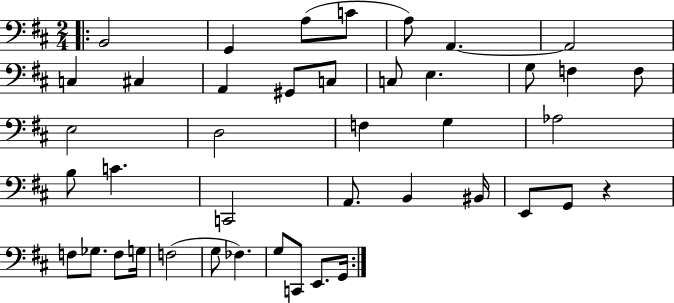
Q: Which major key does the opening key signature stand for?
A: D major